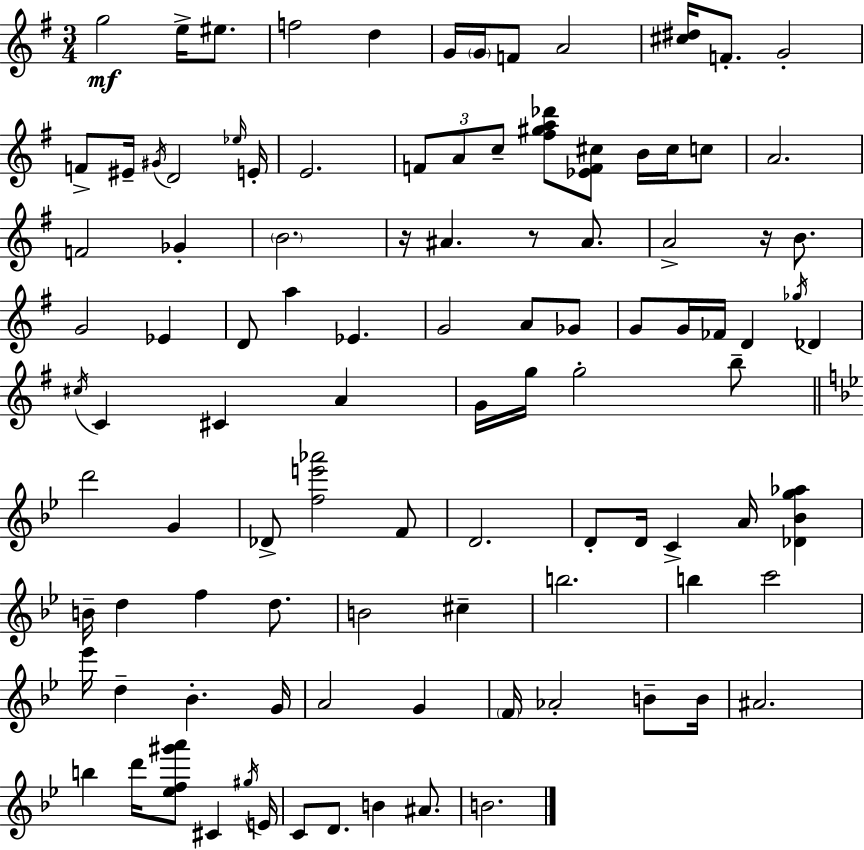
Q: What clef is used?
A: treble